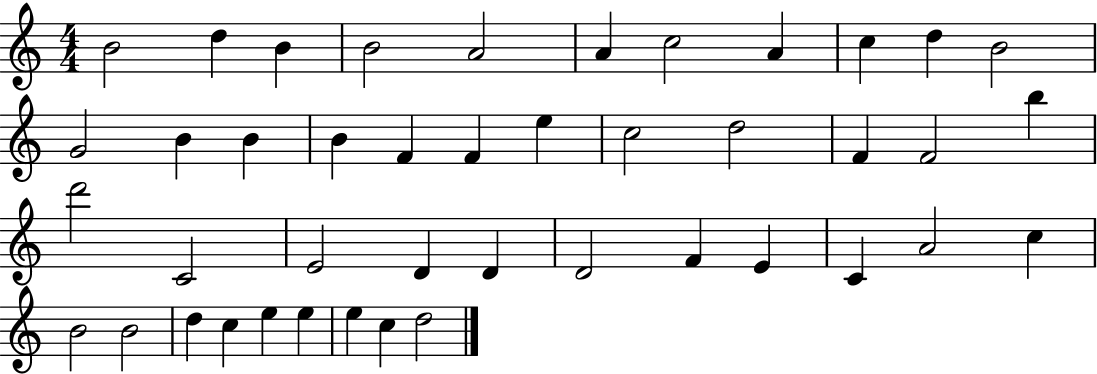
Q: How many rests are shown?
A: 0